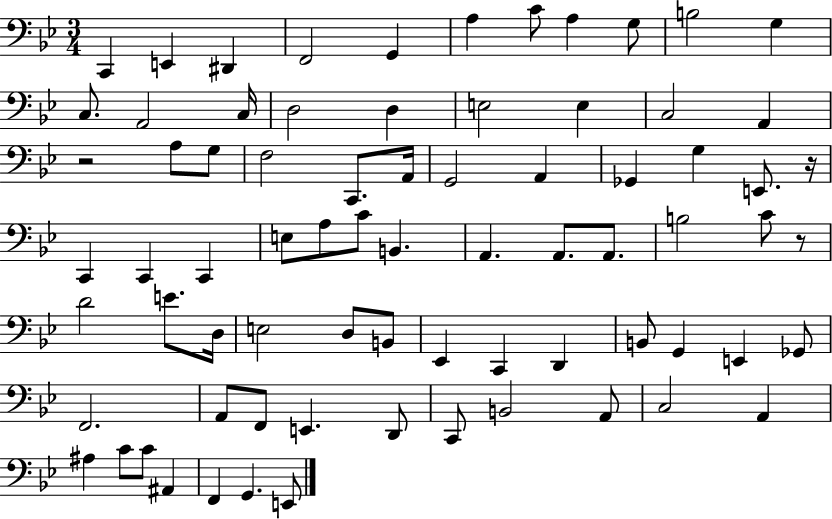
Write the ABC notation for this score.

X:1
T:
M:3/4
L:1/8
K:Bb clef=bass
C,,2 =E,,2 ^D,,2 | F,,4 G,,2 | A,2 C A,2 G, | =B,4 G,2 |
C,3/2 A,,4 C,/2 | D,4 D,2 | =E,4 =E,2 | C,4 A,,2 |
z4 A, G, | F,4 C,,3/2 A,,/2 | G,,4 A,,2 | _G,,2 =G,2 =E,,3/2 z/2 |
C,,2 C,,2 C,,2 | =E, A, C =B,,3 | A,,3 A,,3/2 A,,3/2 | =B,4 C z |
D4 =E3/2 D,/2 | =E,4 D, =B,, | E,,2 C,,2 D,,2 | =B,, G,,2 =E,,2 _G,, |
F,,6 | A,, F,, =E,,3 D,, | C,, =B,,4 A,, | C,4 A,,2 |
^A,2 C C ^A,,2 | F,,2 G,,3 =E,, |]